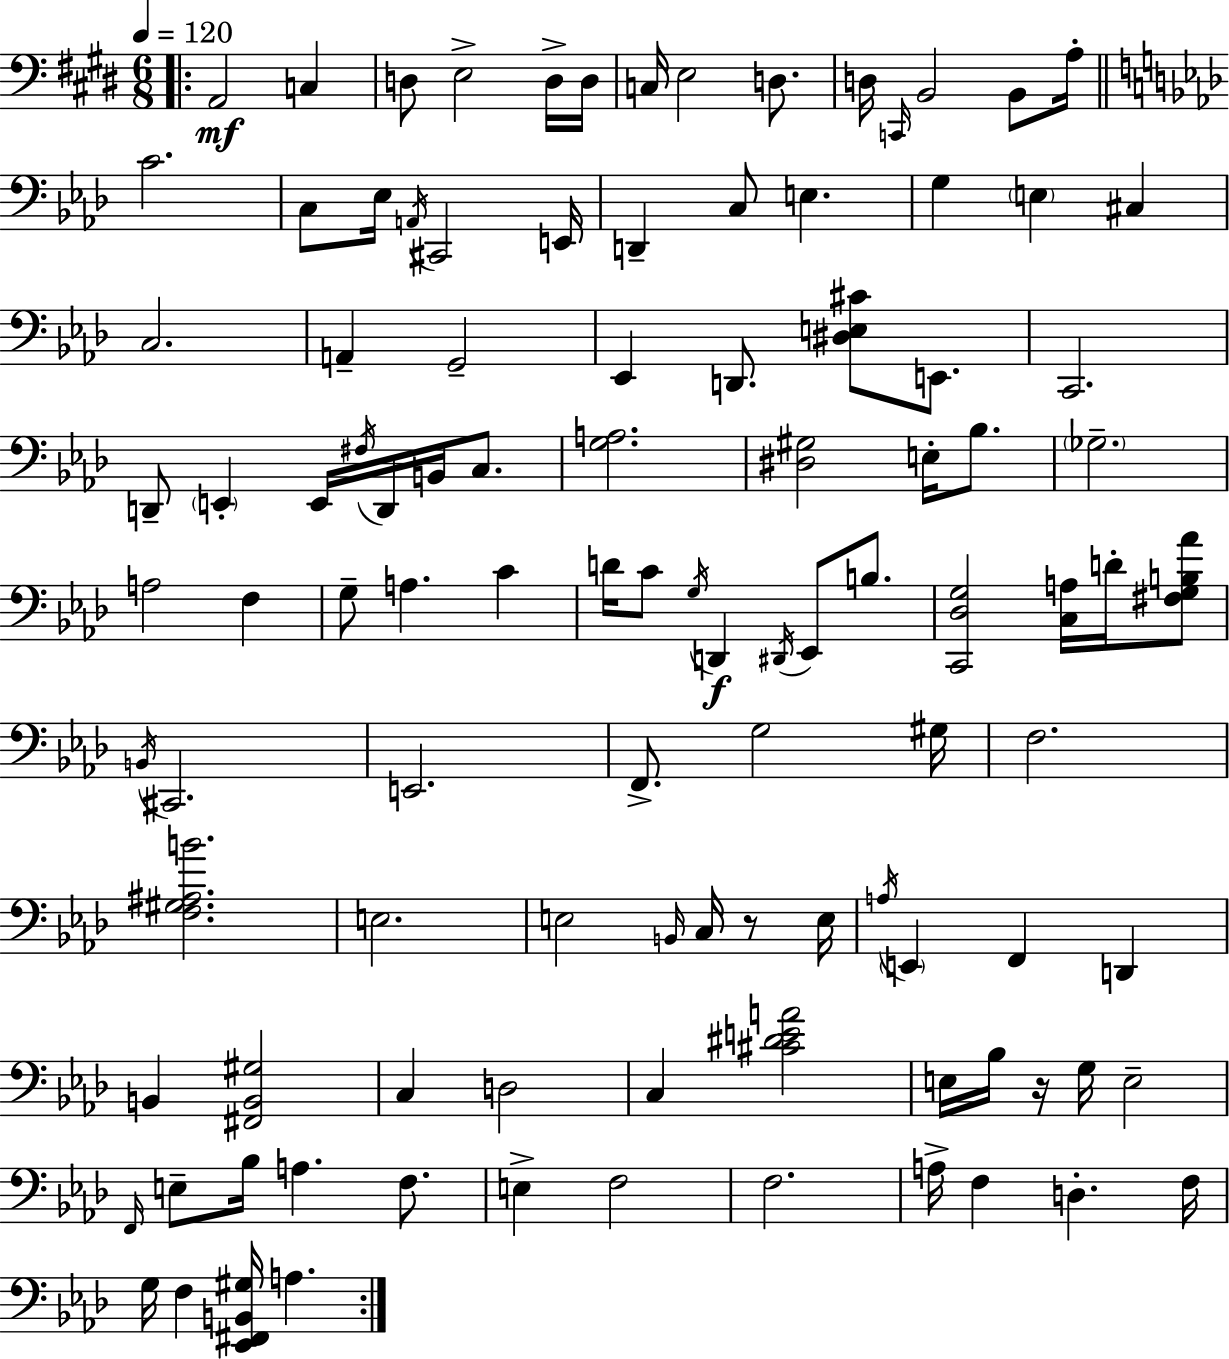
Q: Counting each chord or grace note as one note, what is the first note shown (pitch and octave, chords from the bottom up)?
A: A2